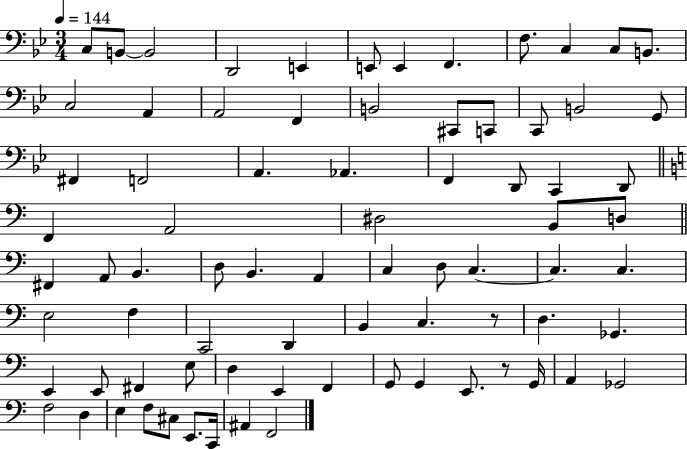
C3/e B2/e B2/h D2/h E2/q E2/e E2/q F2/q. F3/e. C3/q C3/e B2/e. C3/h A2/q A2/h F2/q B2/h C#2/e C2/e C2/e B2/h G2/e F#2/q F2/h A2/q. Ab2/q. F2/q D2/e C2/q D2/e F2/q A2/h D#3/h B2/e D3/e F#2/q A2/e B2/q. D3/e B2/q. A2/q C3/q D3/e C3/q. C3/q. C3/q. E3/h F3/q C2/h D2/q B2/q C3/q. R/e D3/q. Gb2/q. E2/q E2/e F#2/q E3/e D3/q E2/q F2/q G2/e G2/q E2/e. R/e G2/s A2/q Gb2/h F3/h D3/q E3/q F3/e C#3/e E2/e. C2/s A#2/q F2/h